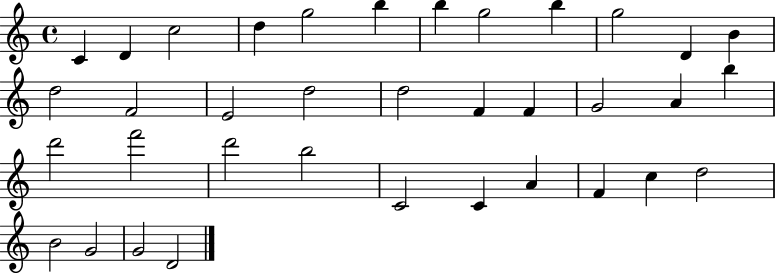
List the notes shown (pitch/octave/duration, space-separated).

C4/q D4/q C5/h D5/q G5/h B5/q B5/q G5/h B5/q G5/h D4/q B4/q D5/h F4/h E4/h D5/h D5/h F4/q F4/q G4/h A4/q B5/q D6/h F6/h D6/h B5/h C4/h C4/q A4/q F4/q C5/q D5/h B4/h G4/h G4/h D4/h